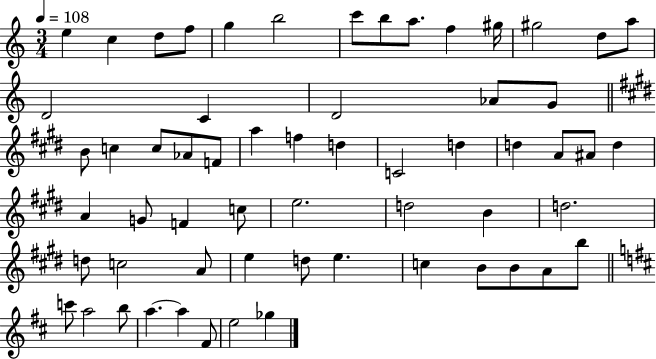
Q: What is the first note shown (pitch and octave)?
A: E5